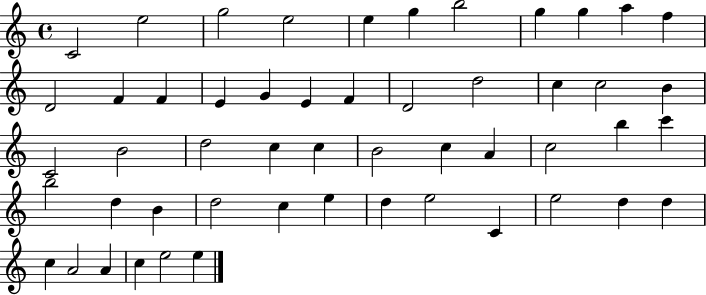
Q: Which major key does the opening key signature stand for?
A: C major